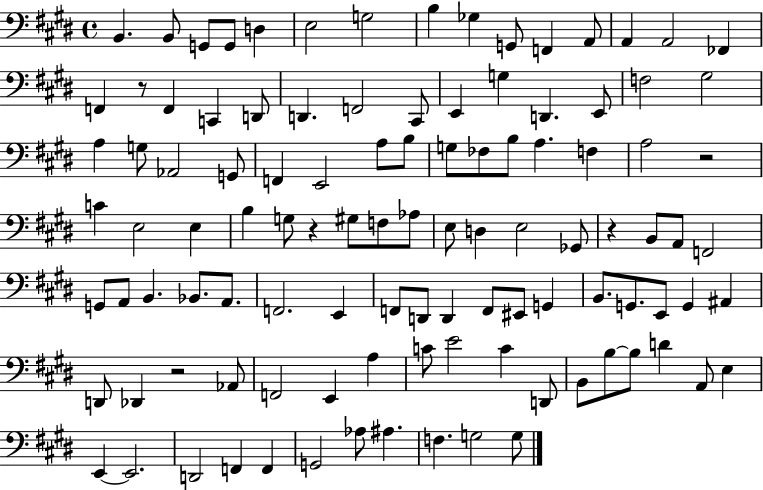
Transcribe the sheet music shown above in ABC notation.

X:1
T:
M:C
L:1/8
K:E clef=bass
B,,3 B,, =G,, =G,, =D,2 | E,4 =G,4 | B,2 _G,2 =G,, =F,,2 A,, | A,,2 A,,4 _F,,2 |
=F,,2 z =F,,2 =C,,2 =D,, | =D,,3 =F,,4 C,, | E,,2 =G,2 =D,,3 E,, | =F,4 G,4 |
A,2 =G, _A,,4 =G,, | =F,,2 E,,4 A, B, | =G, _F, B, A,3 =F,2 | A,4 z4 |
=C2 E,4 E,2 | B,2 =G, z2 ^G, =F, _A, | E, =D,2 E,4 _G,, | z2 B,, A,, =F,,4 |
=G,, A,, B,,3 _B,,3/2 A,,3/2 | =F,,6 E,,2 | =F,, =D,, =D,,2 =F,, ^E,, =G,,2 | B,,3/2 =G,,3/2 E,, =G,,2 ^A,,2 |
=D,, _D,,2 z4 _A,, | =F,,4 E,,2 A,2 | =C E4 =C2 =D,, | B,, B,- B, =D2 A,, E,2 |
E,,2- E,,6 | =D,,4 =F,,2 =F,,2 | =G,,4 _A, ^A,3 | =F,3 =G,4 =G, |]